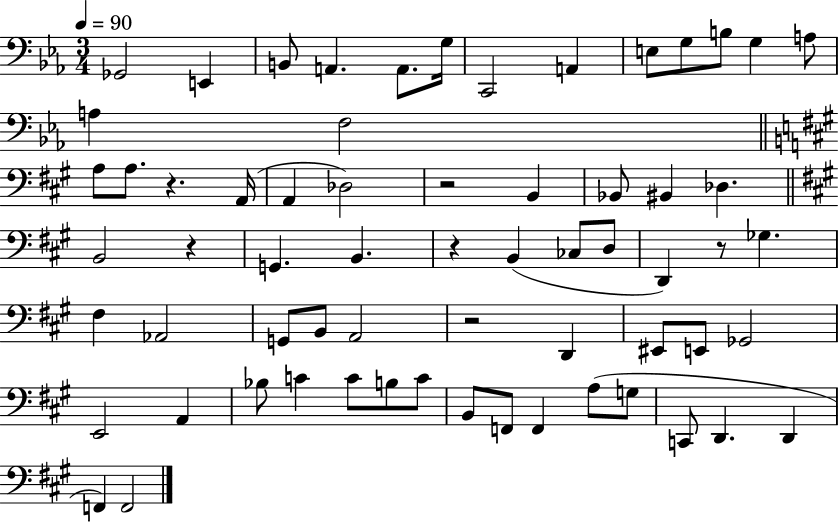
{
  \clef bass
  \numericTimeSignature
  \time 3/4
  \key ees \major
  \tempo 4 = 90
  ges,2 e,4 | b,8 a,4. a,8. g16 | c,2 a,4 | e8 g8 b8 g4 a8 | \break a4 f2 | \bar "||" \break \key a \major a8 a8. r4. a,16( | a,4 des2) | r2 b,4 | bes,8 bis,4 des4. | \break \bar "||" \break \key a \major b,2 r4 | g,4. b,4. | r4 b,4( ces8 d8 | d,4) r8 ges4. | \break fis4 aes,2 | g,8 b,8 a,2 | r2 d,4 | eis,8 e,8 ges,2 | \break e,2 a,4 | bes8 c'4 c'8 b8 c'8 | b,8 f,8 f,4 a8( g8 | c,8 d,4. d,4 | \break f,4) f,2 | \bar "|."
}